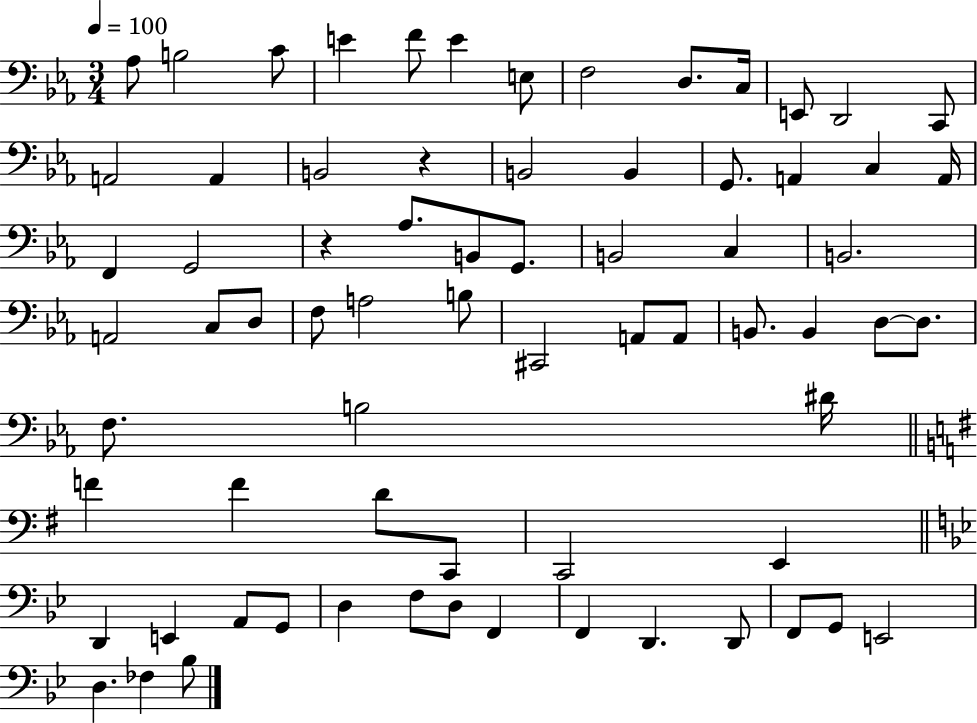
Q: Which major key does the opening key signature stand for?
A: Eb major